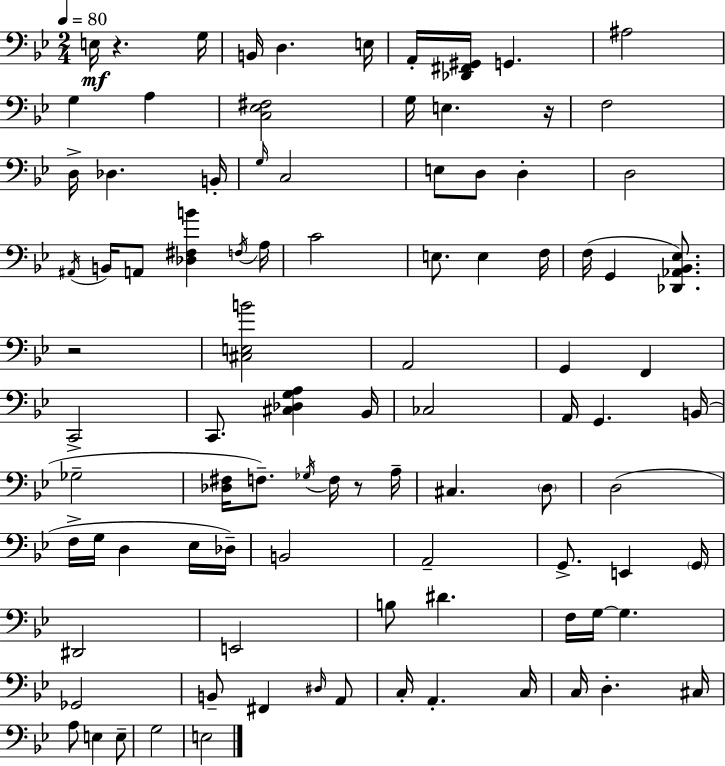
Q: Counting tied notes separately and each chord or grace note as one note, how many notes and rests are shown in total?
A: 95